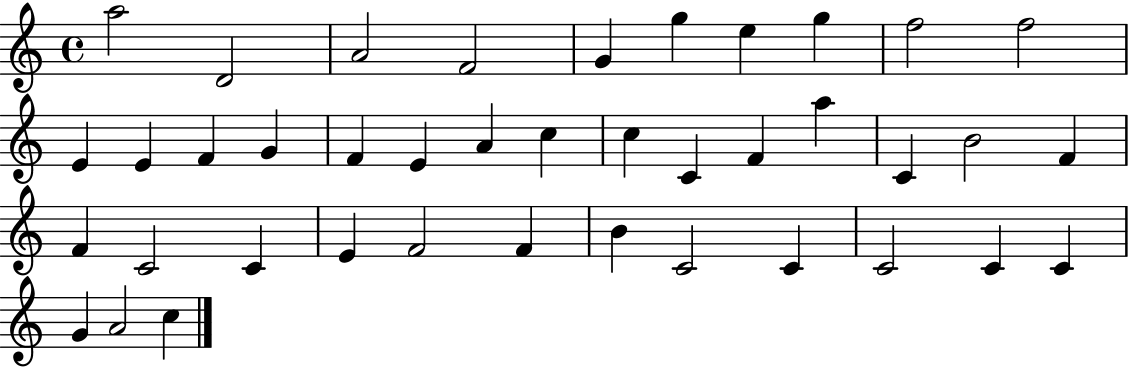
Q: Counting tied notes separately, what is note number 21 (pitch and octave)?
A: F4